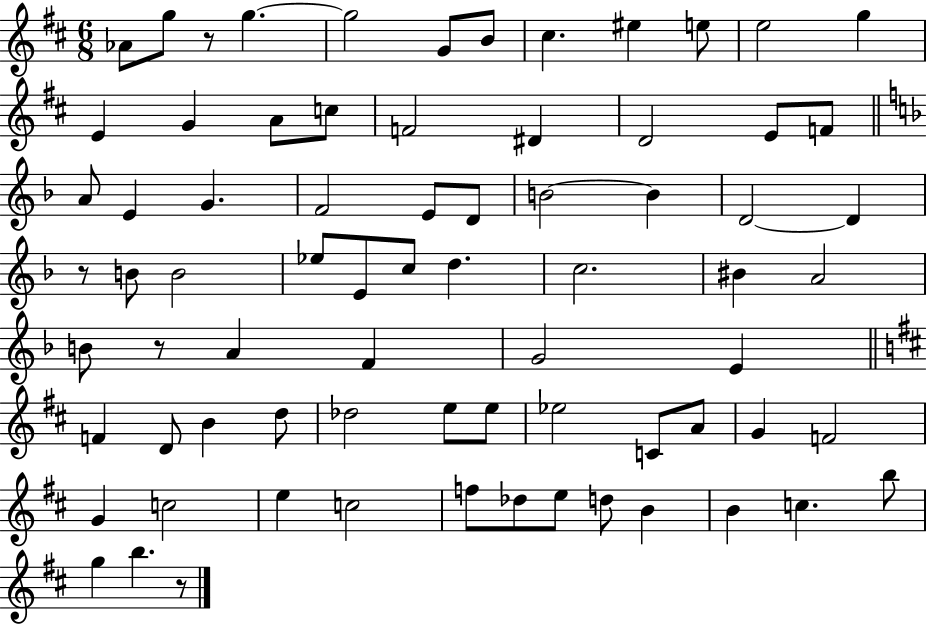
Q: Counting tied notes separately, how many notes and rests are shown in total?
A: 74